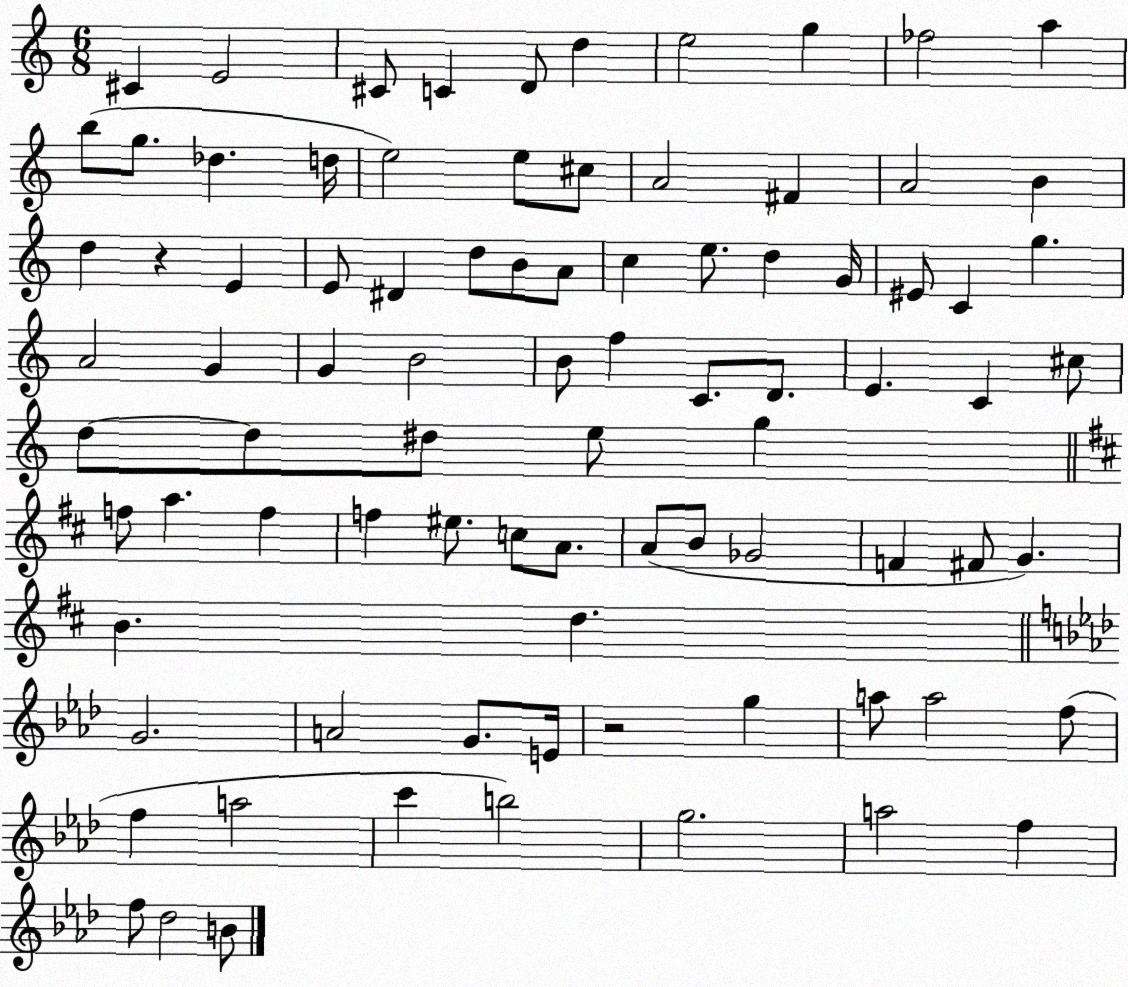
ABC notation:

X:1
T:
M:6/8
L:1/8
K:C
^C2 E4 | ^C =C2 D d2 | e4 g2 | _f4 a2 |
(b g3/2 _d3 =d/2 | e4) e ^c | A4 ^F2 | A4 B2 |
d2 z2 E2 | E ^D2 =d B A | c2 e3/2 d2 G/2 | ^E C2 g3 |
A4 G2 | G2 B4 | B f2 C3/2 D3/2 | E3 C2 ^c |
d- d ^d e g2 ||
K:D
=f a3 =f2 | =f2 ^e3/2 =c A3/2 | (A B _G4 | =F2 ^F G3) |
B3 d3 ||
K:Ab
G6 | =A4 G3/2 =E/2 | z4 g2 | =a =a4 (f |
f2 =a4 | c'2 =b4) | g6 | =a4 f2 |
f d4 =B |]